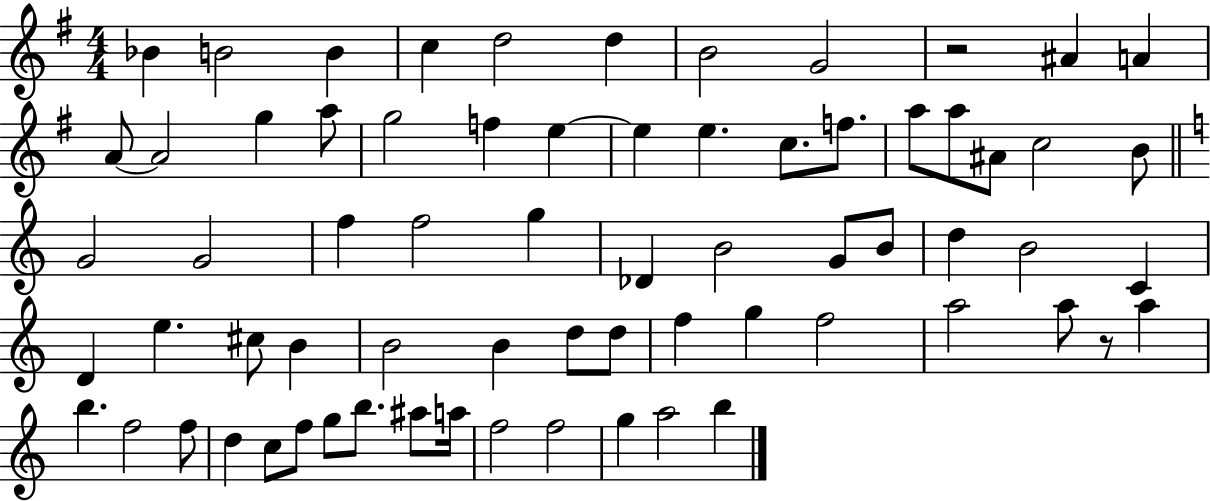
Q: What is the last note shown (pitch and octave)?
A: B5